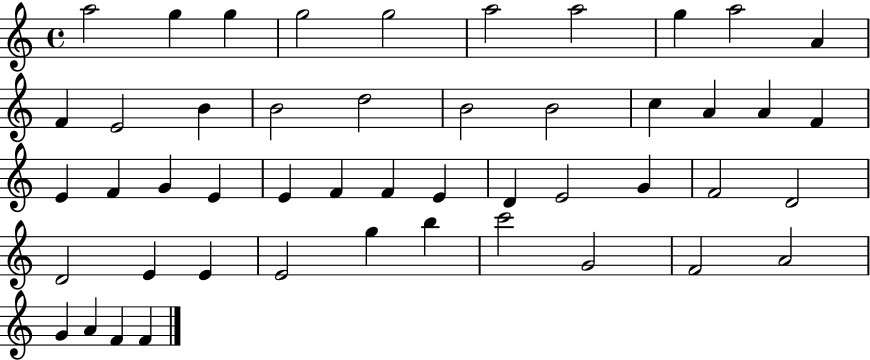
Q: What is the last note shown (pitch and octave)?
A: F4